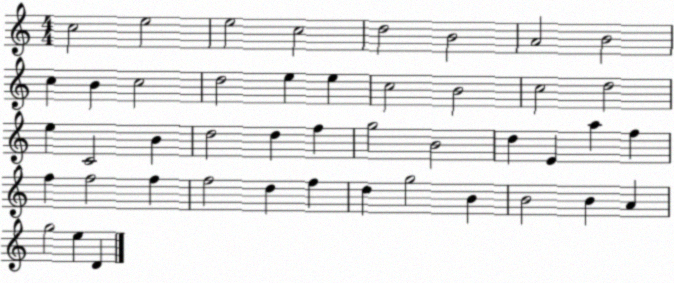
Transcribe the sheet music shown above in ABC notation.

X:1
T:
M:4/4
L:1/8
K:C
c4 e4 | e4 c4 | d4 B4 | A4 B4 |
c2 B2 c4 | d4 e2 e2 | c4 B4 | c4 d4 |
e2 C4 B2 | d4 d2 f2 | g4 B4 | d2 E2 a2 f2 |
f2 f4 f2 | f4 d2 f2 | d2 g4 B2 | B4 B2 A2 |
g4 e2 D2 |]